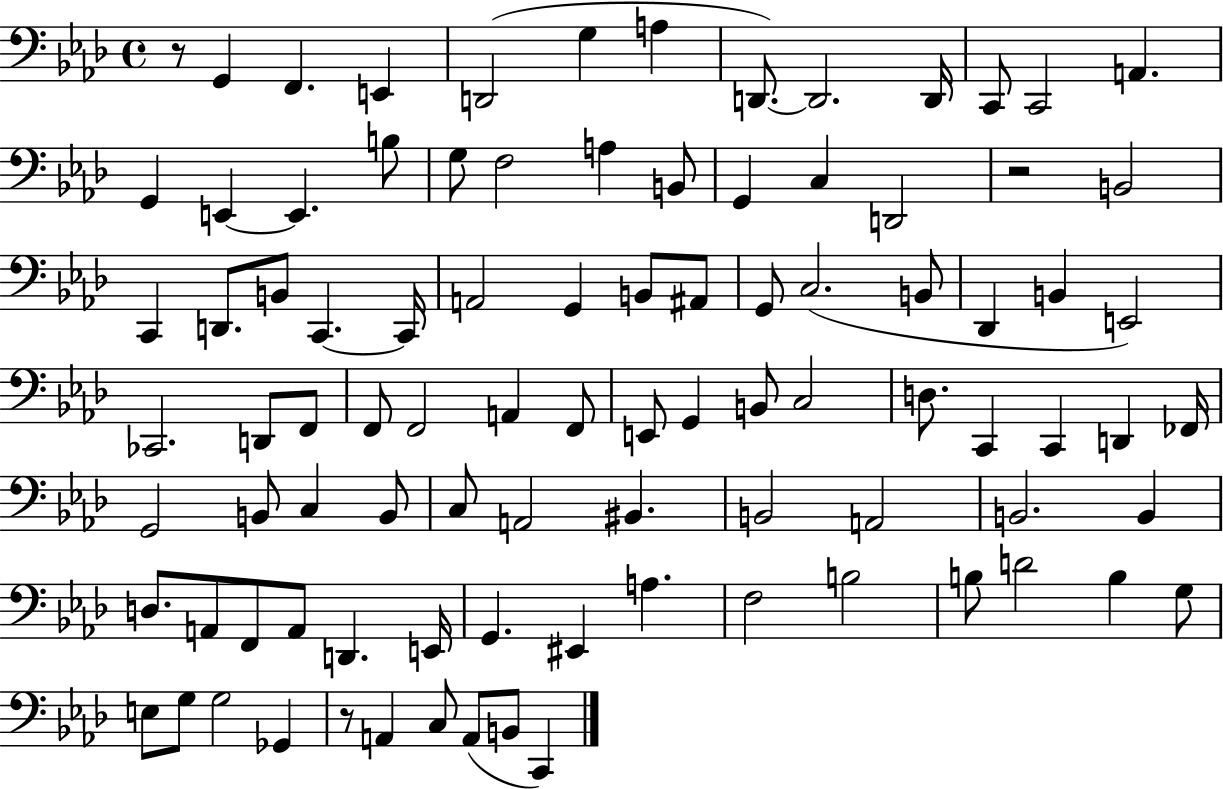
X:1
T:
M:C
L:1/8
K:Ab clef=bass
z G,,2 F,,3 =E,,2 | (=D,,4 G,2 =A,2 | =D,,3/2-) =D,,6 =D,,/2 | C,, C,,4 =A,,3 |
G,,2 =E,,2- =E,,3 =B, | G, F,4 =A,2 =B,, | G,,2 C,2 =D,,4 | z4 =B,,4 |
C,,2 =D,,3/2 =B,, C,,3- C,,/2 | =A,,4 G,,2 =B,, ^A,, | G,, (C,6 =B,, | D,,2 =B,,2 =E,,4) |
_C,,6 =D,, F,, | F,, F,,4 =A,,2 F,, | =E,, G,,2 =B,, C,4 | =D,3/2 C,,2 C,,2 =D,,2 _F,,/2 |
G,,4 =B,, C,2 =B,, | C, =A,,4 ^B,,3 | =B,,4 =A,,4 | =B,,6 =B,,2 |
=D,3/2 =A,, F,, =A,, =D,,3 =E,,/2 | G,,3 ^E,,2 =A,3 | F,4 =B,4 | =B, =D4 =B,2 G, |
=E, G, G,4 _G,,2 | z =A,,2 C, (=A,, =B,, C,,2) |]